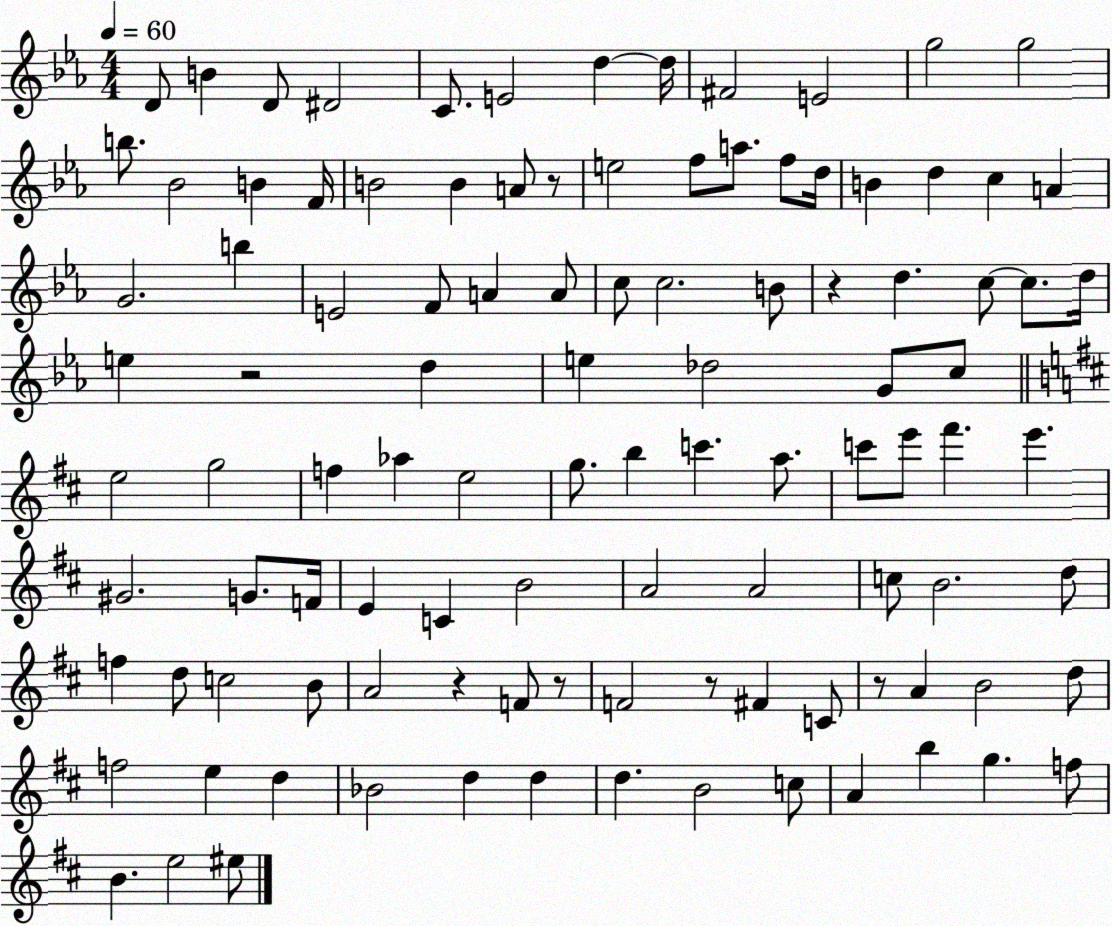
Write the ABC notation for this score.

X:1
T:
M:4/4
L:1/8
Q:1/4=60
K:Eb
D =B2 D ^D4 | C3/2 =E4 d2- d/2 | ^F4 =E4 | g4 g4 |
=b3/2 _B4 =B2 F/2 | =B4 =B2 =A z | =e4 f =a3/2 f d/2 | =B2 d2 c2 =A2 |
G6 =b2 | =E4 F =A2 =A | c c6 =B | z2 d3 c- c3/2 d/2 |
=e2 z4 d2 | =e2 _d4 G c ||
K:D
e4 g4 | =f2 _a2 e4 | g3/2 b2 =c'3 a3/2 | =c' e' f'3 e'3 |
^G6 =G3/2 =F/2 | E2 =C2 B4 | A4 A4 | =c B6 d |
=f2 d =c4 B | A4 z2 =F z | =F4 z ^F2 =C | z A2 B4 d |
=f4 e2 d2 | _B4 d2 d2 | d3 B4 =c | A2 b2 g3 =f |
B3 e4 ^e |]